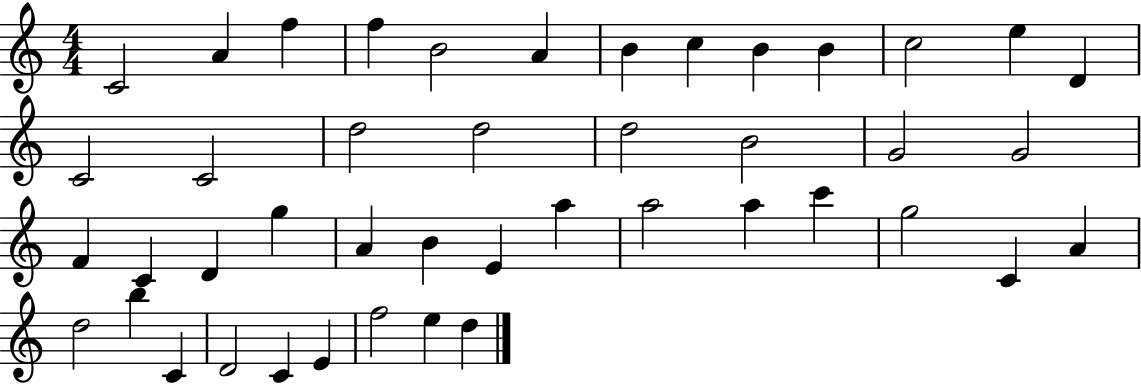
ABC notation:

X:1
T:
M:4/4
L:1/8
K:C
C4 A2 f2 | f2 B4 A2 | B2 c2 B2 B2 | c4 e2 D2 |
C4 C4 | d4 d4 | d4 B4 | G4 G4 |
F2 C2 D2 g2 | A2 B2 E2 a2 | a4 a2 c'2 | g4 C2 A2 |
d4 b2 C2 | D4 C2 E2 | f4 e2 d2 |]